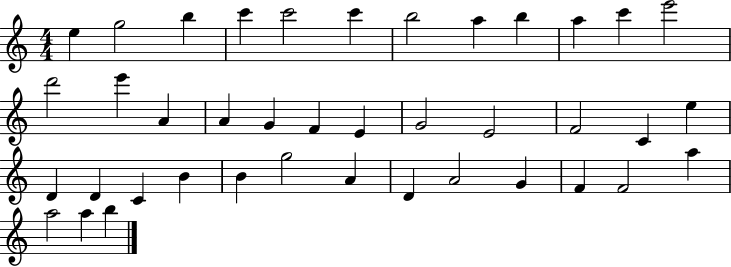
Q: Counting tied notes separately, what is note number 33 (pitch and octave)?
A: A4